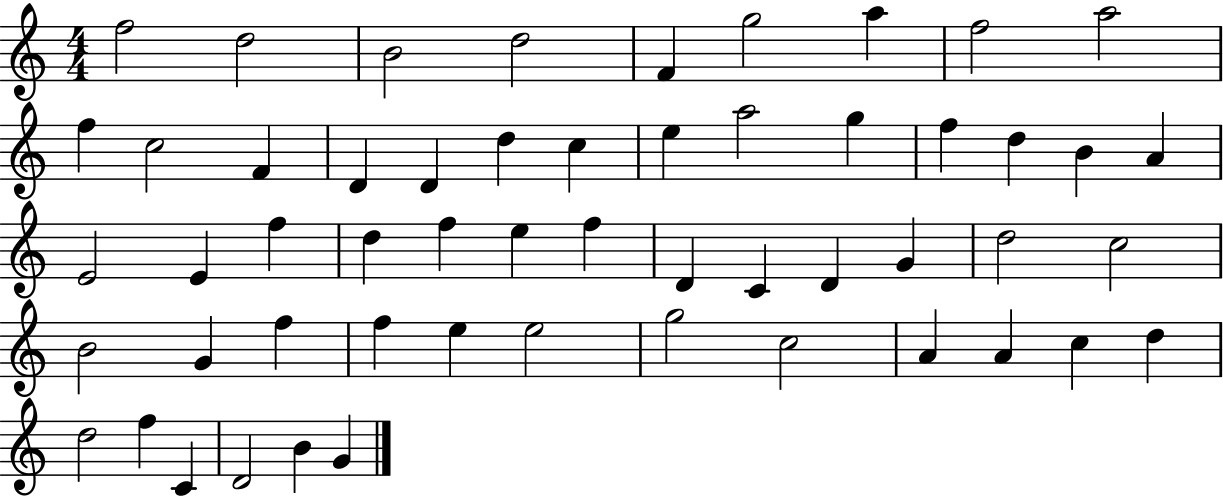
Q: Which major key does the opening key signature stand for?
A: C major